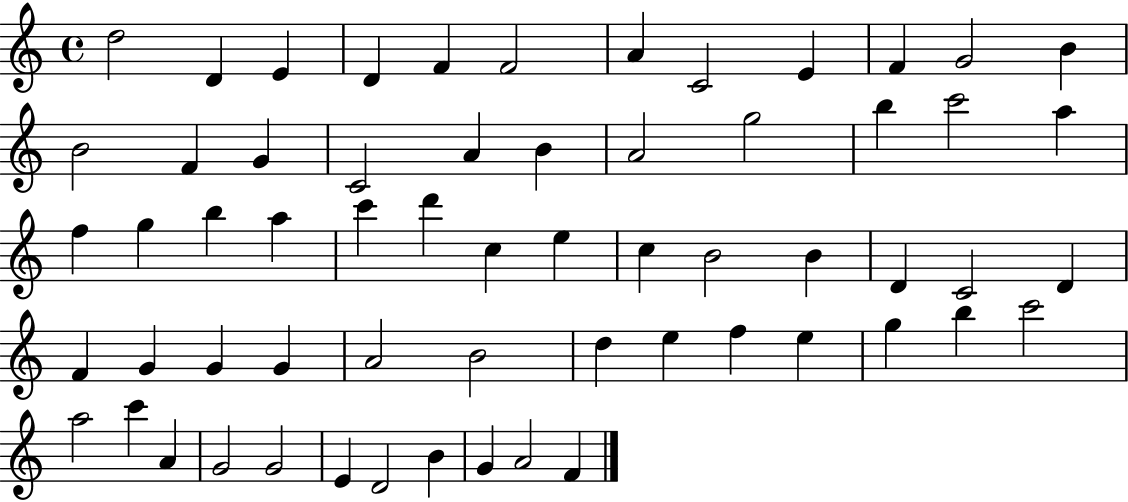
{
  \clef treble
  \time 4/4
  \defaultTimeSignature
  \key c \major
  d''2 d'4 e'4 | d'4 f'4 f'2 | a'4 c'2 e'4 | f'4 g'2 b'4 | \break b'2 f'4 g'4 | c'2 a'4 b'4 | a'2 g''2 | b''4 c'''2 a''4 | \break f''4 g''4 b''4 a''4 | c'''4 d'''4 c''4 e''4 | c''4 b'2 b'4 | d'4 c'2 d'4 | \break f'4 g'4 g'4 g'4 | a'2 b'2 | d''4 e''4 f''4 e''4 | g''4 b''4 c'''2 | \break a''2 c'''4 a'4 | g'2 g'2 | e'4 d'2 b'4 | g'4 a'2 f'4 | \break \bar "|."
}